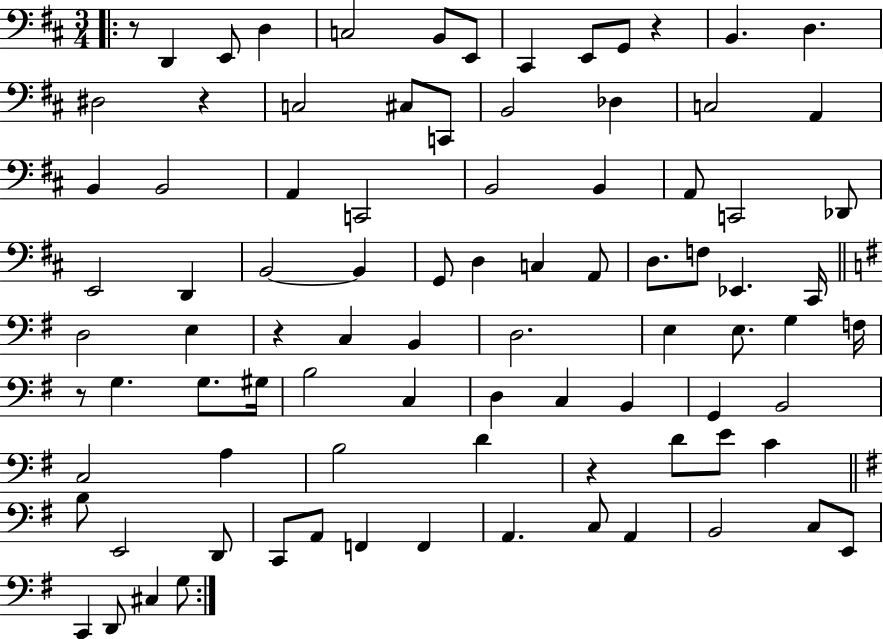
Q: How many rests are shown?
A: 6